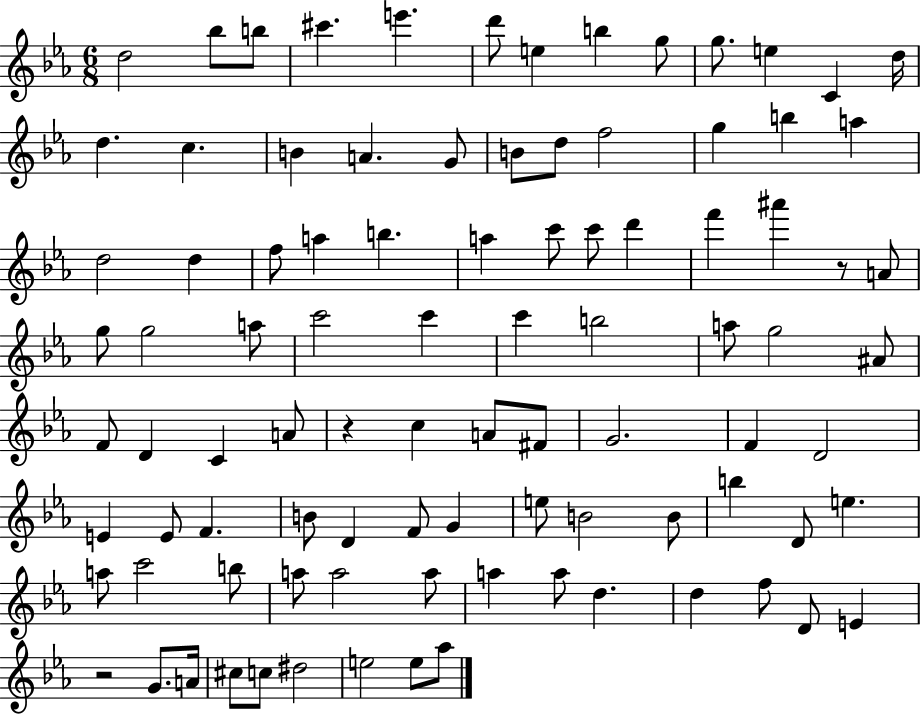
X:1
T:
M:6/8
L:1/8
K:Eb
d4 b =b | ^c'3 =e'3 | d' =e2 =b2 g | g3/2 =e2 C2 d/2 |
d3 c3 | =B2 =A3 G | =B d f4 | g2 =b2 =a2 |
d4 d2 | f =a2 =b3 | =a2 c' c' d'2 | f'2 ^a'2 z =A |
g g4 =a | c'4 c'2 | c'2 =b4 | =a g4 ^A |
F D2 C2 =A | z2 c2 =A ^F | G6 | F2 D4 |
=E2 =E F3 | =B D2 F G2 | =e =B4 =B | =b2 D =e3 |
=a c'4 =b | =a =a4 =a | =a2 =a d3 | d2 f D =E2 |
z4 G3/2 =A/2 | ^c =c ^d4 | =e4 =e a |]